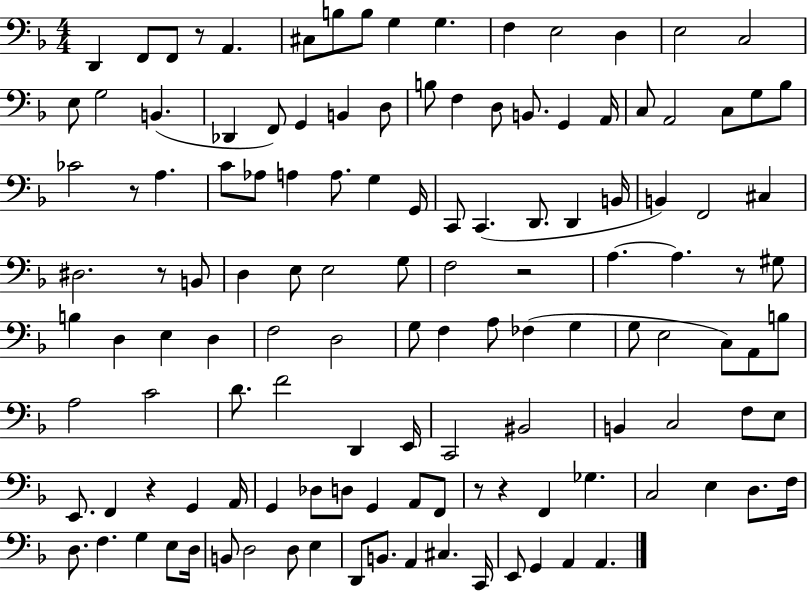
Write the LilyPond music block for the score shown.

{
  \clef bass
  \numericTimeSignature
  \time 4/4
  \key f \major
  d,4 f,8 f,8 r8 a,4. | cis8 b8 b8 g4 g4. | f4 e2 d4 | e2 c2 | \break e8 g2 b,4.( | des,4 f,8) g,4 b,4 d8 | b8 f4 d8 b,8. g,4 a,16 | c8 a,2 c8 g8 bes8 | \break ces'2 r8 a4. | c'8 aes8 a4 a8. g4 g,16 | c,8 c,4.( d,8. d,4 b,16 | b,4) f,2 cis4 | \break dis2. r8 b,8 | d4 e8 e2 g8 | f2 r2 | a4.~ a4. r8 gis8 | \break b4 d4 e4 d4 | f2 d2 | g8 f4 a8 fes4( g4 | g8 e2 c8) a,8 b8 | \break a2 c'2 | d'8. f'2 d,4 e,16 | c,2 bis,2 | b,4 c2 f8 e8 | \break e,8. f,4 r4 g,4 a,16 | g,4 des8 d8 g,4 a,8 f,8 | r8 r4 f,4 ges4. | c2 e4 d8. f16 | \break d8. f4. g4 e8 d16 | b,8 d2 d8 e4 | d,8 b,8. a,4 cis4. c,16 | e,8 g,4 a,4 a,4. | \break \bar "|."
}